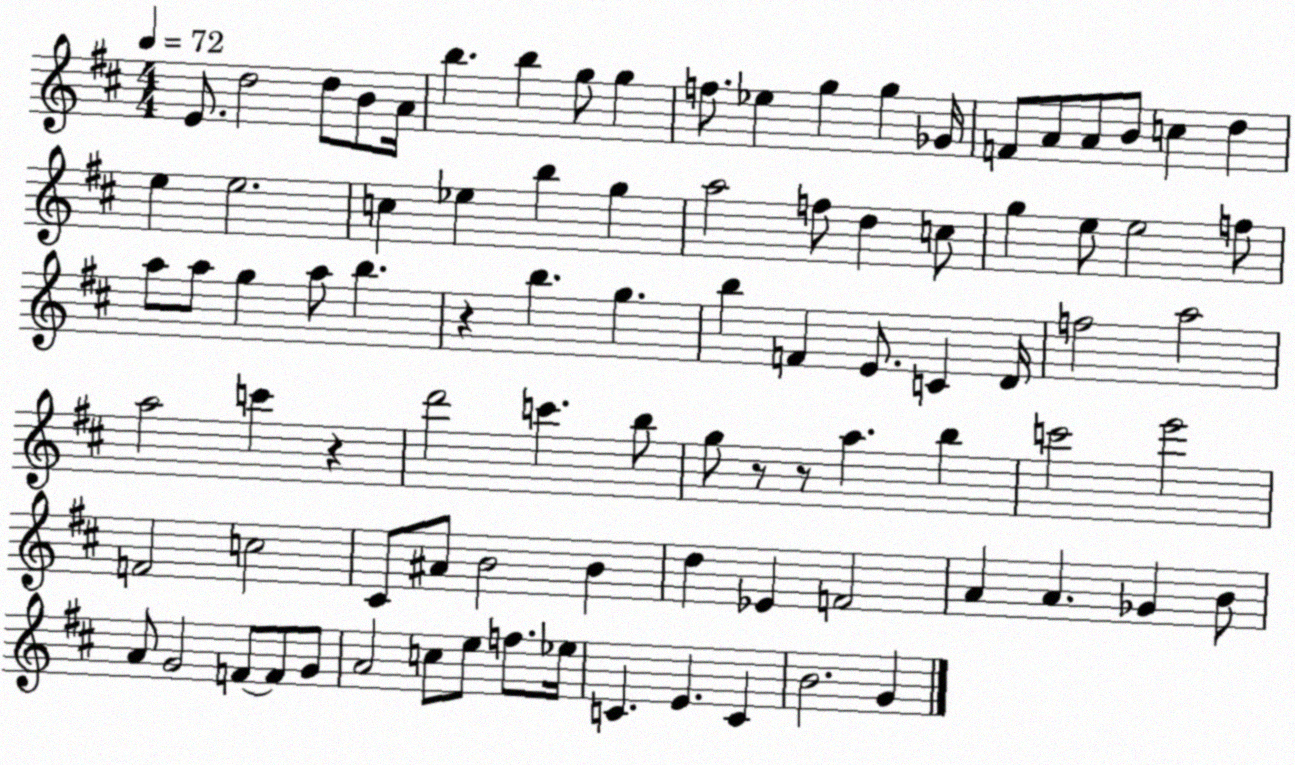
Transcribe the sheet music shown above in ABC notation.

X:1
T:
M:4/4
L:1/8
Q:1/4=72
K:D
E3/2 d4 d B A/2 | b3 b2 g g2 | =f3/2 _e2 g2 g2 _G/2 | =F A A B =c2 d2 |
e2 e6 | =c2 _e2 b2 g2 | a4 =f d2 =c | g2 e e4 =f |
a a g2 a b3 | z2 b3 g3 | b2 =F2 E3/2 =C2 D/2 | =f4 a4 |
a4 =c'2 z2 | d'4 =c'3 b | g z z a3 b2 | =c'4 e'4 |
=F4 =c4 | C ^A B4 B2 | d2 _E2 =F4 | A2 A3 _G2 B |
A G4 =F- =F G | A4 =c e =f3/2 _e/2 | =C3 E3 =C2 | B6 G2 |]